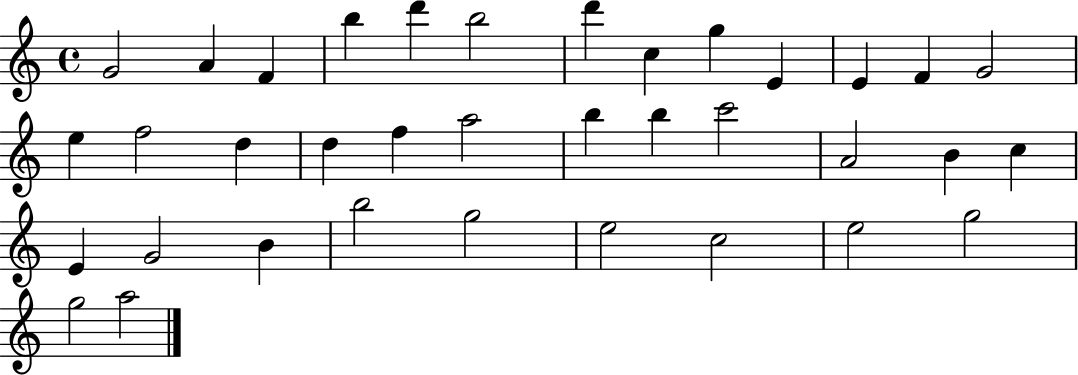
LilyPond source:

{
  \clef treble
  \time 4/4
  \defaultTimeSignature
  \key c \major
  g'2 a'4 f'4 | b''4 d'''4 b''2 | d'''4 c''4 g''4 e'4 | e'4 f'4 g'2 | \break e''4 f''2 d''4 | d''4 f''4 a''2 | b''4 b''4 c'''2 | a'2 b'4 c''4 | \break e'4 g'2 b'4 | b''2 g''2 | e''2 c''2 | e''2 g''2 | \break g''2 a''2 | \bar "|."
}